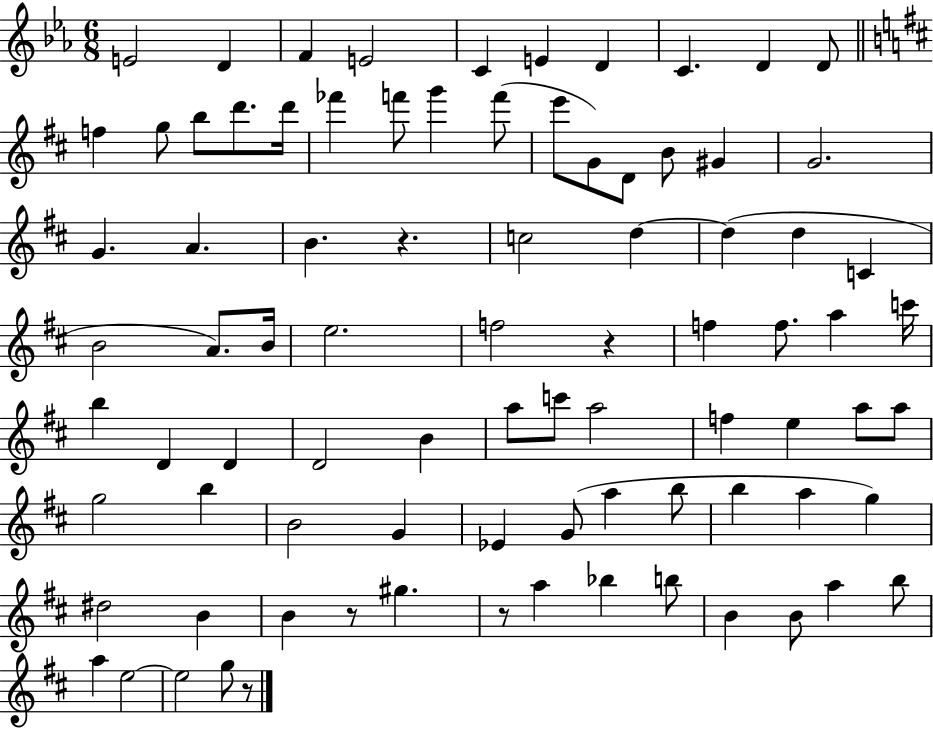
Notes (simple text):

E4/h D4/q F4/q E4/h C4/q E4/q D4/q C4/q. D4/q D4/e F5/q G5/e B5/e D6/e. D6/s Fb6/q F6/e G6/q F6/e E6/e G4/e D4/e B4/e G#4/q G4/h. G4/q. A4/q. B4/q. R/q. C5/h D5/q D5/q D5/q C4/q B4/h A4/e. B4/s E5/h. F5/h R/q F5/q F5/e. A5/q C6/s B5/q D4/q D4/q D4/h B4/q A5/e C6/e A5/h F5/q E5/q A5/e A5/e G5/h B5/q B4/h G4/q Eb4/q G4/e A5/q B5/e B5/q A5/q G5/q D#5/h B4/q B4/q R/e G#5/q. R/e A5/q Bb5/q B5/e B4/q B4/e A5/q B5/e A5/q E5/h E5/h G5/e R/e